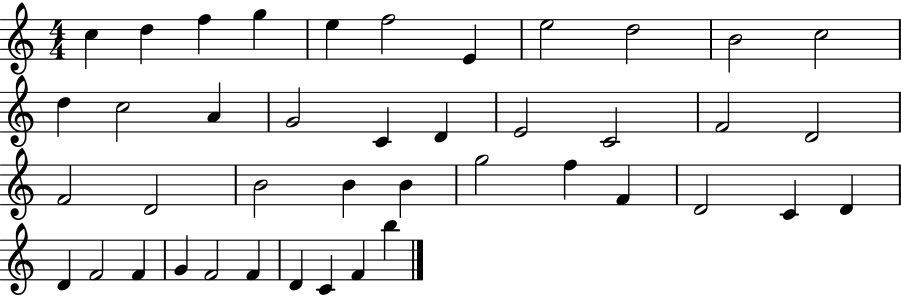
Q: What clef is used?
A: treble